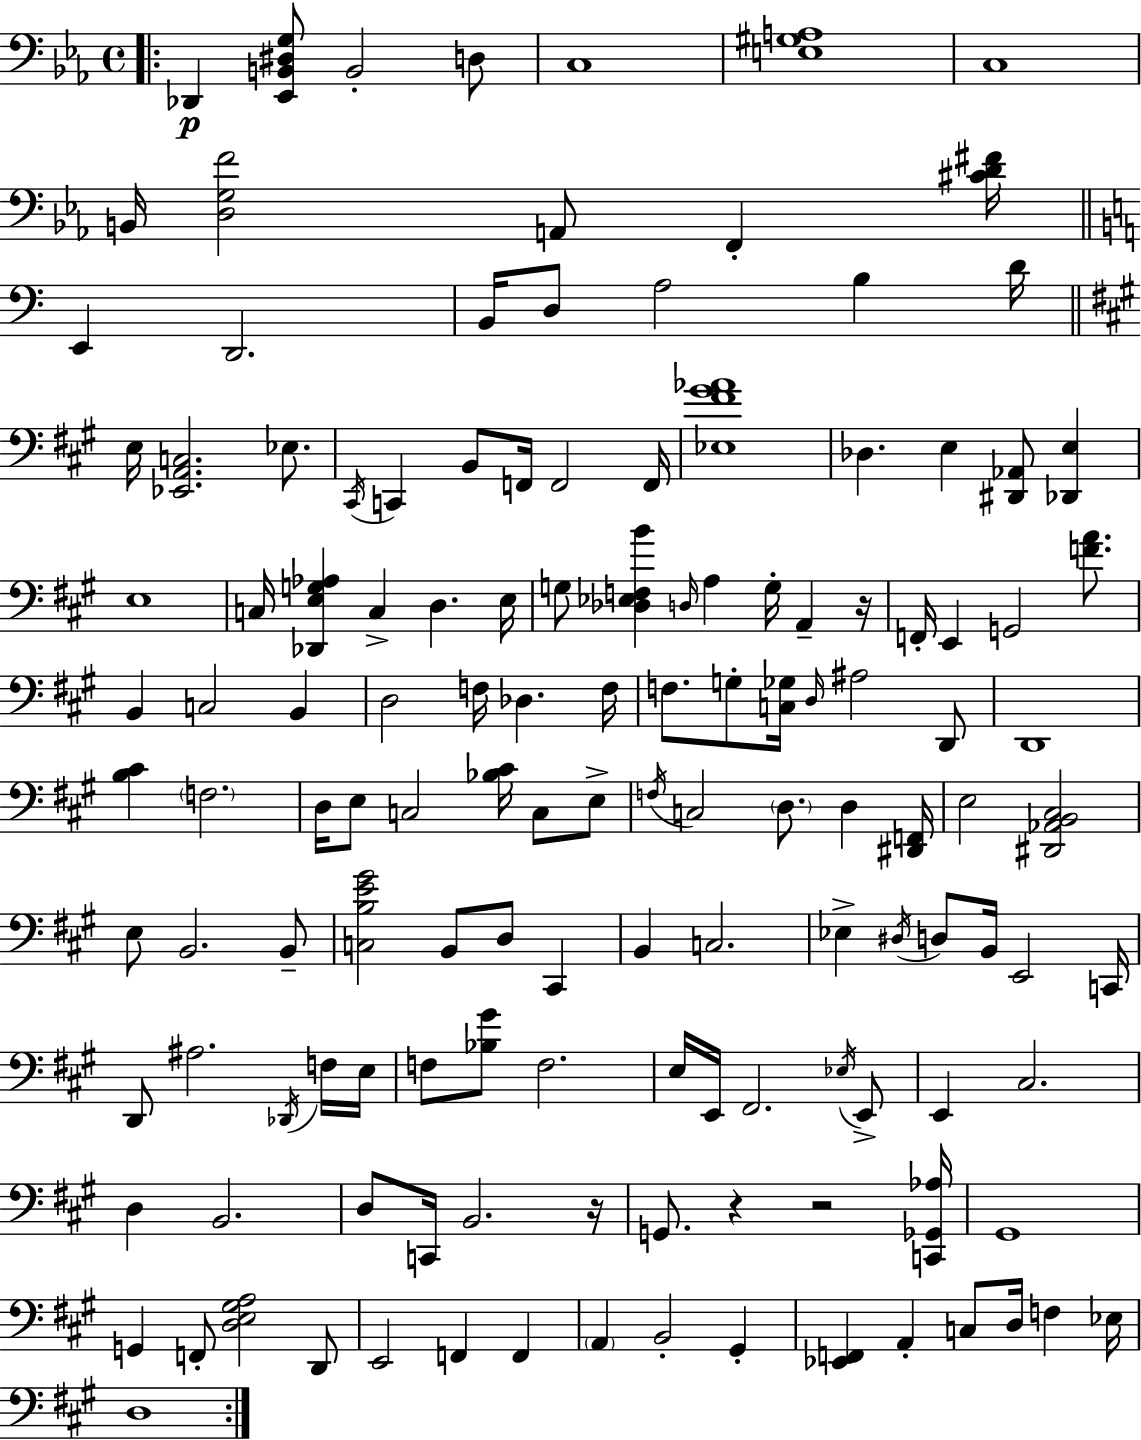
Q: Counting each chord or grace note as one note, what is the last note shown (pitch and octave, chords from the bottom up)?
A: D3